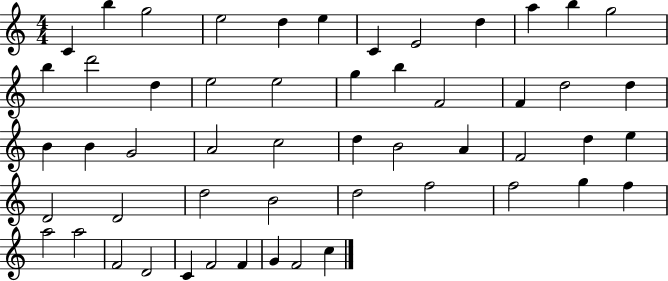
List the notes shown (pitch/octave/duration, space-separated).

C4/q B5/q G5/h E5/h D5/q E5/q C4/q E4/h D5/q A5/q B5/q G5/h B5/q D6/h D5/q E5/h E5/h G5/q B5/q F4/h F4/q D5/h D5/q B4/q B4/q G4/h A4/h C5/h D5/q B4/h A4/q F4/h D5/q E5/q D4/h D4/h D5/h B4/h D5/h F5/h F5/h G5/q F5/q A5/h A5/h F4/h D4/h C4/q F4/h F4/q G4/q F4/h C5/q